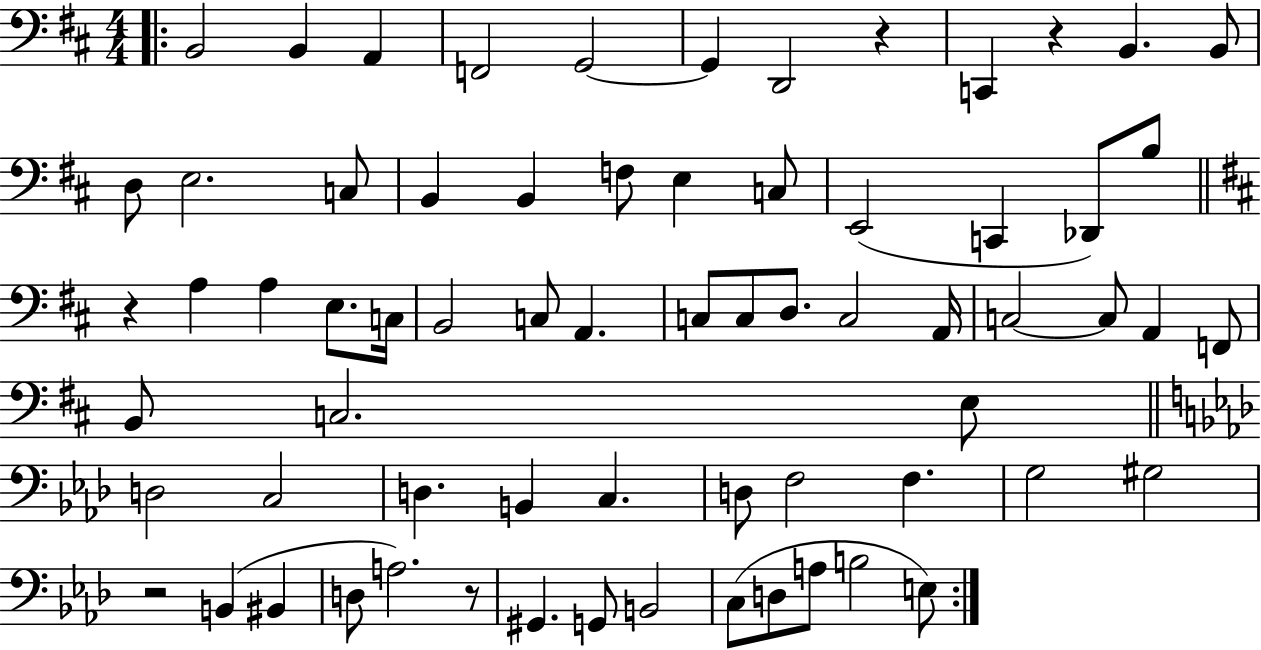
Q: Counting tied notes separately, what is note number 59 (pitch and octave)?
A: C3